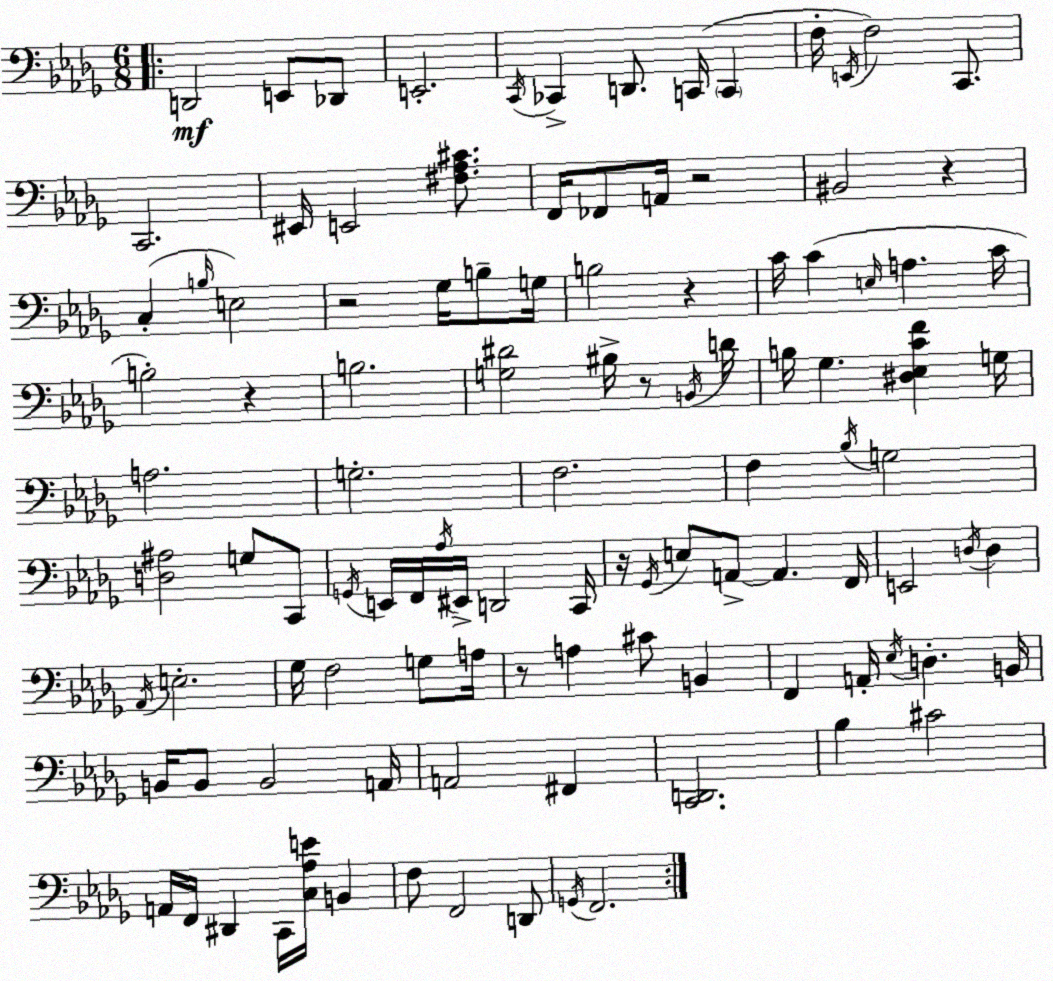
X:1
T:
M:6/8
L:1/8
K:Bbm clef=bass
|: !mf!=D,,4 =E,, _D,, | .=E,,6 | {/C,,/2} !accent!_C,,2 =D,,3/2 (=C,,/2 =C,,2 | .F,/2 {/=E,,/2} F,4) C,,3/2 |
C,,6 | ^E,,/2 =E,,4 [^F,A,^C]3/2 | F,,/2 _F,, =A,,/2 z4 | ^B,,4 z2 |
(.C,2 {=B,/2} =E,4) | z4 G,/2 !tenuto!=B, =G,/2 | =B,4 z2 | C/2 (C2 {=E,/2} =A,3 C/2 |
.=B,4) z2 | =B,6 | [=G,^D]4 !accent!^B,/2 z {/=B,,/2} =D/2 | =B,/2 G,3 [^D,E,CF]2 =G,/2 |
=A,6 | .=G,6 | F,6 | F,2 {/B,/2} =G,4 |
[=D,^A,]4 =G, C,, | {/=G,,/2} =E,,/2 F,,/2 {/A,/2} !accent!^E,,/2 =D,,4 C,,/2 | z/2 {/G,,/2} =E, !accent!=A,,- =A,,3 F,,/2 | =E,,4 {/=D,/2} =D,2 |
{/A,,/2} .=E,6 | G,/2 F,4 =G, =A,/2 | z =A,2 ^C =B,,2 | F,,2 .=A,,/2 {/E,/2} .=D,3 =B,,/2 |
=B,,/2 =B,, =B,,4 =A,,/2 | =A,,4 ^F,,2 | [C,,=D,,]6 | B,2 ^C4 |
=A,,/2 F,,/2 ^D,,2 C,,/2 [C,_A,=E]/2 =B,,2 | F, F,,4 =D,, | {/=G,,/2} F,,6 :|